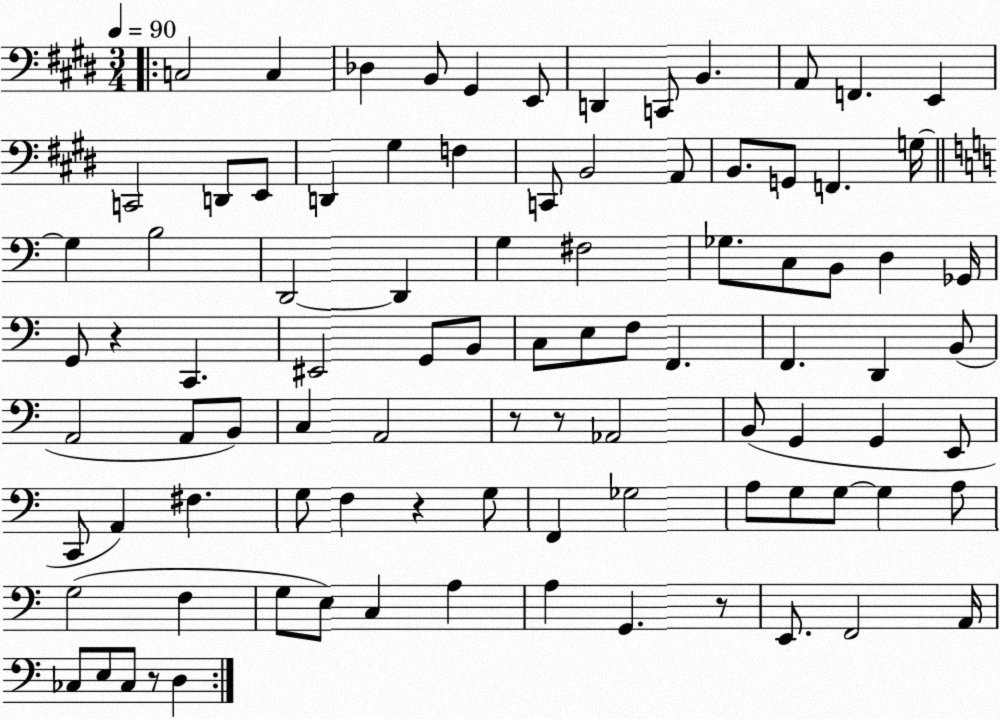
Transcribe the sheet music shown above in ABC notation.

X:1
T:
M:3/4
L:1/8
Q:1/4=90
K:E clef=bass
|: =C,4 =C,2 | _D,2 B,, G,,2 E,, | =D,,2 =C,, B,,3 | A,, =F,,3 E,,2 |
=C,,4 =D,, E,, | =D,,2 G,2 =F,2 | =C,, B,,4 A,, | B,,3/2 =G,, =F,,3 =G,/2- ||
K:C clef=bass
G,2 B,4 | D,,4- D,,2 | G,2 ^F,4 | _G,3/2 C, B,, D,2 _G,,/2 |
G,, z2 C,,3 | ^E,,4 G,, B,, | C, E, F, F,,3 | F,,3 D,,2 (B,, |
A,,4 A,, B,,) | C,2 A,,4 | z z _A,,4 | (B,, G,,2 G,,2 E,, |
C,, A,,2) ^F,3 | G, F,2 z2 G, | F,,2 _G,4 | A, G, G,- G,2 A, |
(G,4 F,2 | G, E,) C,2 A,2 | A,2 G,,3 z | E,,3/2 F,,4 A,,/2 |
_C, E, _C, z D,2 :|